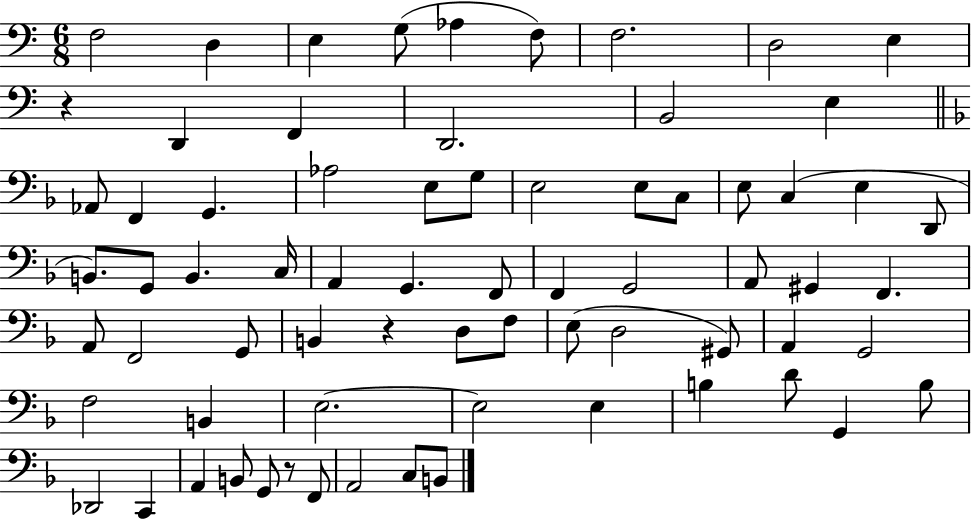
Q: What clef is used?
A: bass